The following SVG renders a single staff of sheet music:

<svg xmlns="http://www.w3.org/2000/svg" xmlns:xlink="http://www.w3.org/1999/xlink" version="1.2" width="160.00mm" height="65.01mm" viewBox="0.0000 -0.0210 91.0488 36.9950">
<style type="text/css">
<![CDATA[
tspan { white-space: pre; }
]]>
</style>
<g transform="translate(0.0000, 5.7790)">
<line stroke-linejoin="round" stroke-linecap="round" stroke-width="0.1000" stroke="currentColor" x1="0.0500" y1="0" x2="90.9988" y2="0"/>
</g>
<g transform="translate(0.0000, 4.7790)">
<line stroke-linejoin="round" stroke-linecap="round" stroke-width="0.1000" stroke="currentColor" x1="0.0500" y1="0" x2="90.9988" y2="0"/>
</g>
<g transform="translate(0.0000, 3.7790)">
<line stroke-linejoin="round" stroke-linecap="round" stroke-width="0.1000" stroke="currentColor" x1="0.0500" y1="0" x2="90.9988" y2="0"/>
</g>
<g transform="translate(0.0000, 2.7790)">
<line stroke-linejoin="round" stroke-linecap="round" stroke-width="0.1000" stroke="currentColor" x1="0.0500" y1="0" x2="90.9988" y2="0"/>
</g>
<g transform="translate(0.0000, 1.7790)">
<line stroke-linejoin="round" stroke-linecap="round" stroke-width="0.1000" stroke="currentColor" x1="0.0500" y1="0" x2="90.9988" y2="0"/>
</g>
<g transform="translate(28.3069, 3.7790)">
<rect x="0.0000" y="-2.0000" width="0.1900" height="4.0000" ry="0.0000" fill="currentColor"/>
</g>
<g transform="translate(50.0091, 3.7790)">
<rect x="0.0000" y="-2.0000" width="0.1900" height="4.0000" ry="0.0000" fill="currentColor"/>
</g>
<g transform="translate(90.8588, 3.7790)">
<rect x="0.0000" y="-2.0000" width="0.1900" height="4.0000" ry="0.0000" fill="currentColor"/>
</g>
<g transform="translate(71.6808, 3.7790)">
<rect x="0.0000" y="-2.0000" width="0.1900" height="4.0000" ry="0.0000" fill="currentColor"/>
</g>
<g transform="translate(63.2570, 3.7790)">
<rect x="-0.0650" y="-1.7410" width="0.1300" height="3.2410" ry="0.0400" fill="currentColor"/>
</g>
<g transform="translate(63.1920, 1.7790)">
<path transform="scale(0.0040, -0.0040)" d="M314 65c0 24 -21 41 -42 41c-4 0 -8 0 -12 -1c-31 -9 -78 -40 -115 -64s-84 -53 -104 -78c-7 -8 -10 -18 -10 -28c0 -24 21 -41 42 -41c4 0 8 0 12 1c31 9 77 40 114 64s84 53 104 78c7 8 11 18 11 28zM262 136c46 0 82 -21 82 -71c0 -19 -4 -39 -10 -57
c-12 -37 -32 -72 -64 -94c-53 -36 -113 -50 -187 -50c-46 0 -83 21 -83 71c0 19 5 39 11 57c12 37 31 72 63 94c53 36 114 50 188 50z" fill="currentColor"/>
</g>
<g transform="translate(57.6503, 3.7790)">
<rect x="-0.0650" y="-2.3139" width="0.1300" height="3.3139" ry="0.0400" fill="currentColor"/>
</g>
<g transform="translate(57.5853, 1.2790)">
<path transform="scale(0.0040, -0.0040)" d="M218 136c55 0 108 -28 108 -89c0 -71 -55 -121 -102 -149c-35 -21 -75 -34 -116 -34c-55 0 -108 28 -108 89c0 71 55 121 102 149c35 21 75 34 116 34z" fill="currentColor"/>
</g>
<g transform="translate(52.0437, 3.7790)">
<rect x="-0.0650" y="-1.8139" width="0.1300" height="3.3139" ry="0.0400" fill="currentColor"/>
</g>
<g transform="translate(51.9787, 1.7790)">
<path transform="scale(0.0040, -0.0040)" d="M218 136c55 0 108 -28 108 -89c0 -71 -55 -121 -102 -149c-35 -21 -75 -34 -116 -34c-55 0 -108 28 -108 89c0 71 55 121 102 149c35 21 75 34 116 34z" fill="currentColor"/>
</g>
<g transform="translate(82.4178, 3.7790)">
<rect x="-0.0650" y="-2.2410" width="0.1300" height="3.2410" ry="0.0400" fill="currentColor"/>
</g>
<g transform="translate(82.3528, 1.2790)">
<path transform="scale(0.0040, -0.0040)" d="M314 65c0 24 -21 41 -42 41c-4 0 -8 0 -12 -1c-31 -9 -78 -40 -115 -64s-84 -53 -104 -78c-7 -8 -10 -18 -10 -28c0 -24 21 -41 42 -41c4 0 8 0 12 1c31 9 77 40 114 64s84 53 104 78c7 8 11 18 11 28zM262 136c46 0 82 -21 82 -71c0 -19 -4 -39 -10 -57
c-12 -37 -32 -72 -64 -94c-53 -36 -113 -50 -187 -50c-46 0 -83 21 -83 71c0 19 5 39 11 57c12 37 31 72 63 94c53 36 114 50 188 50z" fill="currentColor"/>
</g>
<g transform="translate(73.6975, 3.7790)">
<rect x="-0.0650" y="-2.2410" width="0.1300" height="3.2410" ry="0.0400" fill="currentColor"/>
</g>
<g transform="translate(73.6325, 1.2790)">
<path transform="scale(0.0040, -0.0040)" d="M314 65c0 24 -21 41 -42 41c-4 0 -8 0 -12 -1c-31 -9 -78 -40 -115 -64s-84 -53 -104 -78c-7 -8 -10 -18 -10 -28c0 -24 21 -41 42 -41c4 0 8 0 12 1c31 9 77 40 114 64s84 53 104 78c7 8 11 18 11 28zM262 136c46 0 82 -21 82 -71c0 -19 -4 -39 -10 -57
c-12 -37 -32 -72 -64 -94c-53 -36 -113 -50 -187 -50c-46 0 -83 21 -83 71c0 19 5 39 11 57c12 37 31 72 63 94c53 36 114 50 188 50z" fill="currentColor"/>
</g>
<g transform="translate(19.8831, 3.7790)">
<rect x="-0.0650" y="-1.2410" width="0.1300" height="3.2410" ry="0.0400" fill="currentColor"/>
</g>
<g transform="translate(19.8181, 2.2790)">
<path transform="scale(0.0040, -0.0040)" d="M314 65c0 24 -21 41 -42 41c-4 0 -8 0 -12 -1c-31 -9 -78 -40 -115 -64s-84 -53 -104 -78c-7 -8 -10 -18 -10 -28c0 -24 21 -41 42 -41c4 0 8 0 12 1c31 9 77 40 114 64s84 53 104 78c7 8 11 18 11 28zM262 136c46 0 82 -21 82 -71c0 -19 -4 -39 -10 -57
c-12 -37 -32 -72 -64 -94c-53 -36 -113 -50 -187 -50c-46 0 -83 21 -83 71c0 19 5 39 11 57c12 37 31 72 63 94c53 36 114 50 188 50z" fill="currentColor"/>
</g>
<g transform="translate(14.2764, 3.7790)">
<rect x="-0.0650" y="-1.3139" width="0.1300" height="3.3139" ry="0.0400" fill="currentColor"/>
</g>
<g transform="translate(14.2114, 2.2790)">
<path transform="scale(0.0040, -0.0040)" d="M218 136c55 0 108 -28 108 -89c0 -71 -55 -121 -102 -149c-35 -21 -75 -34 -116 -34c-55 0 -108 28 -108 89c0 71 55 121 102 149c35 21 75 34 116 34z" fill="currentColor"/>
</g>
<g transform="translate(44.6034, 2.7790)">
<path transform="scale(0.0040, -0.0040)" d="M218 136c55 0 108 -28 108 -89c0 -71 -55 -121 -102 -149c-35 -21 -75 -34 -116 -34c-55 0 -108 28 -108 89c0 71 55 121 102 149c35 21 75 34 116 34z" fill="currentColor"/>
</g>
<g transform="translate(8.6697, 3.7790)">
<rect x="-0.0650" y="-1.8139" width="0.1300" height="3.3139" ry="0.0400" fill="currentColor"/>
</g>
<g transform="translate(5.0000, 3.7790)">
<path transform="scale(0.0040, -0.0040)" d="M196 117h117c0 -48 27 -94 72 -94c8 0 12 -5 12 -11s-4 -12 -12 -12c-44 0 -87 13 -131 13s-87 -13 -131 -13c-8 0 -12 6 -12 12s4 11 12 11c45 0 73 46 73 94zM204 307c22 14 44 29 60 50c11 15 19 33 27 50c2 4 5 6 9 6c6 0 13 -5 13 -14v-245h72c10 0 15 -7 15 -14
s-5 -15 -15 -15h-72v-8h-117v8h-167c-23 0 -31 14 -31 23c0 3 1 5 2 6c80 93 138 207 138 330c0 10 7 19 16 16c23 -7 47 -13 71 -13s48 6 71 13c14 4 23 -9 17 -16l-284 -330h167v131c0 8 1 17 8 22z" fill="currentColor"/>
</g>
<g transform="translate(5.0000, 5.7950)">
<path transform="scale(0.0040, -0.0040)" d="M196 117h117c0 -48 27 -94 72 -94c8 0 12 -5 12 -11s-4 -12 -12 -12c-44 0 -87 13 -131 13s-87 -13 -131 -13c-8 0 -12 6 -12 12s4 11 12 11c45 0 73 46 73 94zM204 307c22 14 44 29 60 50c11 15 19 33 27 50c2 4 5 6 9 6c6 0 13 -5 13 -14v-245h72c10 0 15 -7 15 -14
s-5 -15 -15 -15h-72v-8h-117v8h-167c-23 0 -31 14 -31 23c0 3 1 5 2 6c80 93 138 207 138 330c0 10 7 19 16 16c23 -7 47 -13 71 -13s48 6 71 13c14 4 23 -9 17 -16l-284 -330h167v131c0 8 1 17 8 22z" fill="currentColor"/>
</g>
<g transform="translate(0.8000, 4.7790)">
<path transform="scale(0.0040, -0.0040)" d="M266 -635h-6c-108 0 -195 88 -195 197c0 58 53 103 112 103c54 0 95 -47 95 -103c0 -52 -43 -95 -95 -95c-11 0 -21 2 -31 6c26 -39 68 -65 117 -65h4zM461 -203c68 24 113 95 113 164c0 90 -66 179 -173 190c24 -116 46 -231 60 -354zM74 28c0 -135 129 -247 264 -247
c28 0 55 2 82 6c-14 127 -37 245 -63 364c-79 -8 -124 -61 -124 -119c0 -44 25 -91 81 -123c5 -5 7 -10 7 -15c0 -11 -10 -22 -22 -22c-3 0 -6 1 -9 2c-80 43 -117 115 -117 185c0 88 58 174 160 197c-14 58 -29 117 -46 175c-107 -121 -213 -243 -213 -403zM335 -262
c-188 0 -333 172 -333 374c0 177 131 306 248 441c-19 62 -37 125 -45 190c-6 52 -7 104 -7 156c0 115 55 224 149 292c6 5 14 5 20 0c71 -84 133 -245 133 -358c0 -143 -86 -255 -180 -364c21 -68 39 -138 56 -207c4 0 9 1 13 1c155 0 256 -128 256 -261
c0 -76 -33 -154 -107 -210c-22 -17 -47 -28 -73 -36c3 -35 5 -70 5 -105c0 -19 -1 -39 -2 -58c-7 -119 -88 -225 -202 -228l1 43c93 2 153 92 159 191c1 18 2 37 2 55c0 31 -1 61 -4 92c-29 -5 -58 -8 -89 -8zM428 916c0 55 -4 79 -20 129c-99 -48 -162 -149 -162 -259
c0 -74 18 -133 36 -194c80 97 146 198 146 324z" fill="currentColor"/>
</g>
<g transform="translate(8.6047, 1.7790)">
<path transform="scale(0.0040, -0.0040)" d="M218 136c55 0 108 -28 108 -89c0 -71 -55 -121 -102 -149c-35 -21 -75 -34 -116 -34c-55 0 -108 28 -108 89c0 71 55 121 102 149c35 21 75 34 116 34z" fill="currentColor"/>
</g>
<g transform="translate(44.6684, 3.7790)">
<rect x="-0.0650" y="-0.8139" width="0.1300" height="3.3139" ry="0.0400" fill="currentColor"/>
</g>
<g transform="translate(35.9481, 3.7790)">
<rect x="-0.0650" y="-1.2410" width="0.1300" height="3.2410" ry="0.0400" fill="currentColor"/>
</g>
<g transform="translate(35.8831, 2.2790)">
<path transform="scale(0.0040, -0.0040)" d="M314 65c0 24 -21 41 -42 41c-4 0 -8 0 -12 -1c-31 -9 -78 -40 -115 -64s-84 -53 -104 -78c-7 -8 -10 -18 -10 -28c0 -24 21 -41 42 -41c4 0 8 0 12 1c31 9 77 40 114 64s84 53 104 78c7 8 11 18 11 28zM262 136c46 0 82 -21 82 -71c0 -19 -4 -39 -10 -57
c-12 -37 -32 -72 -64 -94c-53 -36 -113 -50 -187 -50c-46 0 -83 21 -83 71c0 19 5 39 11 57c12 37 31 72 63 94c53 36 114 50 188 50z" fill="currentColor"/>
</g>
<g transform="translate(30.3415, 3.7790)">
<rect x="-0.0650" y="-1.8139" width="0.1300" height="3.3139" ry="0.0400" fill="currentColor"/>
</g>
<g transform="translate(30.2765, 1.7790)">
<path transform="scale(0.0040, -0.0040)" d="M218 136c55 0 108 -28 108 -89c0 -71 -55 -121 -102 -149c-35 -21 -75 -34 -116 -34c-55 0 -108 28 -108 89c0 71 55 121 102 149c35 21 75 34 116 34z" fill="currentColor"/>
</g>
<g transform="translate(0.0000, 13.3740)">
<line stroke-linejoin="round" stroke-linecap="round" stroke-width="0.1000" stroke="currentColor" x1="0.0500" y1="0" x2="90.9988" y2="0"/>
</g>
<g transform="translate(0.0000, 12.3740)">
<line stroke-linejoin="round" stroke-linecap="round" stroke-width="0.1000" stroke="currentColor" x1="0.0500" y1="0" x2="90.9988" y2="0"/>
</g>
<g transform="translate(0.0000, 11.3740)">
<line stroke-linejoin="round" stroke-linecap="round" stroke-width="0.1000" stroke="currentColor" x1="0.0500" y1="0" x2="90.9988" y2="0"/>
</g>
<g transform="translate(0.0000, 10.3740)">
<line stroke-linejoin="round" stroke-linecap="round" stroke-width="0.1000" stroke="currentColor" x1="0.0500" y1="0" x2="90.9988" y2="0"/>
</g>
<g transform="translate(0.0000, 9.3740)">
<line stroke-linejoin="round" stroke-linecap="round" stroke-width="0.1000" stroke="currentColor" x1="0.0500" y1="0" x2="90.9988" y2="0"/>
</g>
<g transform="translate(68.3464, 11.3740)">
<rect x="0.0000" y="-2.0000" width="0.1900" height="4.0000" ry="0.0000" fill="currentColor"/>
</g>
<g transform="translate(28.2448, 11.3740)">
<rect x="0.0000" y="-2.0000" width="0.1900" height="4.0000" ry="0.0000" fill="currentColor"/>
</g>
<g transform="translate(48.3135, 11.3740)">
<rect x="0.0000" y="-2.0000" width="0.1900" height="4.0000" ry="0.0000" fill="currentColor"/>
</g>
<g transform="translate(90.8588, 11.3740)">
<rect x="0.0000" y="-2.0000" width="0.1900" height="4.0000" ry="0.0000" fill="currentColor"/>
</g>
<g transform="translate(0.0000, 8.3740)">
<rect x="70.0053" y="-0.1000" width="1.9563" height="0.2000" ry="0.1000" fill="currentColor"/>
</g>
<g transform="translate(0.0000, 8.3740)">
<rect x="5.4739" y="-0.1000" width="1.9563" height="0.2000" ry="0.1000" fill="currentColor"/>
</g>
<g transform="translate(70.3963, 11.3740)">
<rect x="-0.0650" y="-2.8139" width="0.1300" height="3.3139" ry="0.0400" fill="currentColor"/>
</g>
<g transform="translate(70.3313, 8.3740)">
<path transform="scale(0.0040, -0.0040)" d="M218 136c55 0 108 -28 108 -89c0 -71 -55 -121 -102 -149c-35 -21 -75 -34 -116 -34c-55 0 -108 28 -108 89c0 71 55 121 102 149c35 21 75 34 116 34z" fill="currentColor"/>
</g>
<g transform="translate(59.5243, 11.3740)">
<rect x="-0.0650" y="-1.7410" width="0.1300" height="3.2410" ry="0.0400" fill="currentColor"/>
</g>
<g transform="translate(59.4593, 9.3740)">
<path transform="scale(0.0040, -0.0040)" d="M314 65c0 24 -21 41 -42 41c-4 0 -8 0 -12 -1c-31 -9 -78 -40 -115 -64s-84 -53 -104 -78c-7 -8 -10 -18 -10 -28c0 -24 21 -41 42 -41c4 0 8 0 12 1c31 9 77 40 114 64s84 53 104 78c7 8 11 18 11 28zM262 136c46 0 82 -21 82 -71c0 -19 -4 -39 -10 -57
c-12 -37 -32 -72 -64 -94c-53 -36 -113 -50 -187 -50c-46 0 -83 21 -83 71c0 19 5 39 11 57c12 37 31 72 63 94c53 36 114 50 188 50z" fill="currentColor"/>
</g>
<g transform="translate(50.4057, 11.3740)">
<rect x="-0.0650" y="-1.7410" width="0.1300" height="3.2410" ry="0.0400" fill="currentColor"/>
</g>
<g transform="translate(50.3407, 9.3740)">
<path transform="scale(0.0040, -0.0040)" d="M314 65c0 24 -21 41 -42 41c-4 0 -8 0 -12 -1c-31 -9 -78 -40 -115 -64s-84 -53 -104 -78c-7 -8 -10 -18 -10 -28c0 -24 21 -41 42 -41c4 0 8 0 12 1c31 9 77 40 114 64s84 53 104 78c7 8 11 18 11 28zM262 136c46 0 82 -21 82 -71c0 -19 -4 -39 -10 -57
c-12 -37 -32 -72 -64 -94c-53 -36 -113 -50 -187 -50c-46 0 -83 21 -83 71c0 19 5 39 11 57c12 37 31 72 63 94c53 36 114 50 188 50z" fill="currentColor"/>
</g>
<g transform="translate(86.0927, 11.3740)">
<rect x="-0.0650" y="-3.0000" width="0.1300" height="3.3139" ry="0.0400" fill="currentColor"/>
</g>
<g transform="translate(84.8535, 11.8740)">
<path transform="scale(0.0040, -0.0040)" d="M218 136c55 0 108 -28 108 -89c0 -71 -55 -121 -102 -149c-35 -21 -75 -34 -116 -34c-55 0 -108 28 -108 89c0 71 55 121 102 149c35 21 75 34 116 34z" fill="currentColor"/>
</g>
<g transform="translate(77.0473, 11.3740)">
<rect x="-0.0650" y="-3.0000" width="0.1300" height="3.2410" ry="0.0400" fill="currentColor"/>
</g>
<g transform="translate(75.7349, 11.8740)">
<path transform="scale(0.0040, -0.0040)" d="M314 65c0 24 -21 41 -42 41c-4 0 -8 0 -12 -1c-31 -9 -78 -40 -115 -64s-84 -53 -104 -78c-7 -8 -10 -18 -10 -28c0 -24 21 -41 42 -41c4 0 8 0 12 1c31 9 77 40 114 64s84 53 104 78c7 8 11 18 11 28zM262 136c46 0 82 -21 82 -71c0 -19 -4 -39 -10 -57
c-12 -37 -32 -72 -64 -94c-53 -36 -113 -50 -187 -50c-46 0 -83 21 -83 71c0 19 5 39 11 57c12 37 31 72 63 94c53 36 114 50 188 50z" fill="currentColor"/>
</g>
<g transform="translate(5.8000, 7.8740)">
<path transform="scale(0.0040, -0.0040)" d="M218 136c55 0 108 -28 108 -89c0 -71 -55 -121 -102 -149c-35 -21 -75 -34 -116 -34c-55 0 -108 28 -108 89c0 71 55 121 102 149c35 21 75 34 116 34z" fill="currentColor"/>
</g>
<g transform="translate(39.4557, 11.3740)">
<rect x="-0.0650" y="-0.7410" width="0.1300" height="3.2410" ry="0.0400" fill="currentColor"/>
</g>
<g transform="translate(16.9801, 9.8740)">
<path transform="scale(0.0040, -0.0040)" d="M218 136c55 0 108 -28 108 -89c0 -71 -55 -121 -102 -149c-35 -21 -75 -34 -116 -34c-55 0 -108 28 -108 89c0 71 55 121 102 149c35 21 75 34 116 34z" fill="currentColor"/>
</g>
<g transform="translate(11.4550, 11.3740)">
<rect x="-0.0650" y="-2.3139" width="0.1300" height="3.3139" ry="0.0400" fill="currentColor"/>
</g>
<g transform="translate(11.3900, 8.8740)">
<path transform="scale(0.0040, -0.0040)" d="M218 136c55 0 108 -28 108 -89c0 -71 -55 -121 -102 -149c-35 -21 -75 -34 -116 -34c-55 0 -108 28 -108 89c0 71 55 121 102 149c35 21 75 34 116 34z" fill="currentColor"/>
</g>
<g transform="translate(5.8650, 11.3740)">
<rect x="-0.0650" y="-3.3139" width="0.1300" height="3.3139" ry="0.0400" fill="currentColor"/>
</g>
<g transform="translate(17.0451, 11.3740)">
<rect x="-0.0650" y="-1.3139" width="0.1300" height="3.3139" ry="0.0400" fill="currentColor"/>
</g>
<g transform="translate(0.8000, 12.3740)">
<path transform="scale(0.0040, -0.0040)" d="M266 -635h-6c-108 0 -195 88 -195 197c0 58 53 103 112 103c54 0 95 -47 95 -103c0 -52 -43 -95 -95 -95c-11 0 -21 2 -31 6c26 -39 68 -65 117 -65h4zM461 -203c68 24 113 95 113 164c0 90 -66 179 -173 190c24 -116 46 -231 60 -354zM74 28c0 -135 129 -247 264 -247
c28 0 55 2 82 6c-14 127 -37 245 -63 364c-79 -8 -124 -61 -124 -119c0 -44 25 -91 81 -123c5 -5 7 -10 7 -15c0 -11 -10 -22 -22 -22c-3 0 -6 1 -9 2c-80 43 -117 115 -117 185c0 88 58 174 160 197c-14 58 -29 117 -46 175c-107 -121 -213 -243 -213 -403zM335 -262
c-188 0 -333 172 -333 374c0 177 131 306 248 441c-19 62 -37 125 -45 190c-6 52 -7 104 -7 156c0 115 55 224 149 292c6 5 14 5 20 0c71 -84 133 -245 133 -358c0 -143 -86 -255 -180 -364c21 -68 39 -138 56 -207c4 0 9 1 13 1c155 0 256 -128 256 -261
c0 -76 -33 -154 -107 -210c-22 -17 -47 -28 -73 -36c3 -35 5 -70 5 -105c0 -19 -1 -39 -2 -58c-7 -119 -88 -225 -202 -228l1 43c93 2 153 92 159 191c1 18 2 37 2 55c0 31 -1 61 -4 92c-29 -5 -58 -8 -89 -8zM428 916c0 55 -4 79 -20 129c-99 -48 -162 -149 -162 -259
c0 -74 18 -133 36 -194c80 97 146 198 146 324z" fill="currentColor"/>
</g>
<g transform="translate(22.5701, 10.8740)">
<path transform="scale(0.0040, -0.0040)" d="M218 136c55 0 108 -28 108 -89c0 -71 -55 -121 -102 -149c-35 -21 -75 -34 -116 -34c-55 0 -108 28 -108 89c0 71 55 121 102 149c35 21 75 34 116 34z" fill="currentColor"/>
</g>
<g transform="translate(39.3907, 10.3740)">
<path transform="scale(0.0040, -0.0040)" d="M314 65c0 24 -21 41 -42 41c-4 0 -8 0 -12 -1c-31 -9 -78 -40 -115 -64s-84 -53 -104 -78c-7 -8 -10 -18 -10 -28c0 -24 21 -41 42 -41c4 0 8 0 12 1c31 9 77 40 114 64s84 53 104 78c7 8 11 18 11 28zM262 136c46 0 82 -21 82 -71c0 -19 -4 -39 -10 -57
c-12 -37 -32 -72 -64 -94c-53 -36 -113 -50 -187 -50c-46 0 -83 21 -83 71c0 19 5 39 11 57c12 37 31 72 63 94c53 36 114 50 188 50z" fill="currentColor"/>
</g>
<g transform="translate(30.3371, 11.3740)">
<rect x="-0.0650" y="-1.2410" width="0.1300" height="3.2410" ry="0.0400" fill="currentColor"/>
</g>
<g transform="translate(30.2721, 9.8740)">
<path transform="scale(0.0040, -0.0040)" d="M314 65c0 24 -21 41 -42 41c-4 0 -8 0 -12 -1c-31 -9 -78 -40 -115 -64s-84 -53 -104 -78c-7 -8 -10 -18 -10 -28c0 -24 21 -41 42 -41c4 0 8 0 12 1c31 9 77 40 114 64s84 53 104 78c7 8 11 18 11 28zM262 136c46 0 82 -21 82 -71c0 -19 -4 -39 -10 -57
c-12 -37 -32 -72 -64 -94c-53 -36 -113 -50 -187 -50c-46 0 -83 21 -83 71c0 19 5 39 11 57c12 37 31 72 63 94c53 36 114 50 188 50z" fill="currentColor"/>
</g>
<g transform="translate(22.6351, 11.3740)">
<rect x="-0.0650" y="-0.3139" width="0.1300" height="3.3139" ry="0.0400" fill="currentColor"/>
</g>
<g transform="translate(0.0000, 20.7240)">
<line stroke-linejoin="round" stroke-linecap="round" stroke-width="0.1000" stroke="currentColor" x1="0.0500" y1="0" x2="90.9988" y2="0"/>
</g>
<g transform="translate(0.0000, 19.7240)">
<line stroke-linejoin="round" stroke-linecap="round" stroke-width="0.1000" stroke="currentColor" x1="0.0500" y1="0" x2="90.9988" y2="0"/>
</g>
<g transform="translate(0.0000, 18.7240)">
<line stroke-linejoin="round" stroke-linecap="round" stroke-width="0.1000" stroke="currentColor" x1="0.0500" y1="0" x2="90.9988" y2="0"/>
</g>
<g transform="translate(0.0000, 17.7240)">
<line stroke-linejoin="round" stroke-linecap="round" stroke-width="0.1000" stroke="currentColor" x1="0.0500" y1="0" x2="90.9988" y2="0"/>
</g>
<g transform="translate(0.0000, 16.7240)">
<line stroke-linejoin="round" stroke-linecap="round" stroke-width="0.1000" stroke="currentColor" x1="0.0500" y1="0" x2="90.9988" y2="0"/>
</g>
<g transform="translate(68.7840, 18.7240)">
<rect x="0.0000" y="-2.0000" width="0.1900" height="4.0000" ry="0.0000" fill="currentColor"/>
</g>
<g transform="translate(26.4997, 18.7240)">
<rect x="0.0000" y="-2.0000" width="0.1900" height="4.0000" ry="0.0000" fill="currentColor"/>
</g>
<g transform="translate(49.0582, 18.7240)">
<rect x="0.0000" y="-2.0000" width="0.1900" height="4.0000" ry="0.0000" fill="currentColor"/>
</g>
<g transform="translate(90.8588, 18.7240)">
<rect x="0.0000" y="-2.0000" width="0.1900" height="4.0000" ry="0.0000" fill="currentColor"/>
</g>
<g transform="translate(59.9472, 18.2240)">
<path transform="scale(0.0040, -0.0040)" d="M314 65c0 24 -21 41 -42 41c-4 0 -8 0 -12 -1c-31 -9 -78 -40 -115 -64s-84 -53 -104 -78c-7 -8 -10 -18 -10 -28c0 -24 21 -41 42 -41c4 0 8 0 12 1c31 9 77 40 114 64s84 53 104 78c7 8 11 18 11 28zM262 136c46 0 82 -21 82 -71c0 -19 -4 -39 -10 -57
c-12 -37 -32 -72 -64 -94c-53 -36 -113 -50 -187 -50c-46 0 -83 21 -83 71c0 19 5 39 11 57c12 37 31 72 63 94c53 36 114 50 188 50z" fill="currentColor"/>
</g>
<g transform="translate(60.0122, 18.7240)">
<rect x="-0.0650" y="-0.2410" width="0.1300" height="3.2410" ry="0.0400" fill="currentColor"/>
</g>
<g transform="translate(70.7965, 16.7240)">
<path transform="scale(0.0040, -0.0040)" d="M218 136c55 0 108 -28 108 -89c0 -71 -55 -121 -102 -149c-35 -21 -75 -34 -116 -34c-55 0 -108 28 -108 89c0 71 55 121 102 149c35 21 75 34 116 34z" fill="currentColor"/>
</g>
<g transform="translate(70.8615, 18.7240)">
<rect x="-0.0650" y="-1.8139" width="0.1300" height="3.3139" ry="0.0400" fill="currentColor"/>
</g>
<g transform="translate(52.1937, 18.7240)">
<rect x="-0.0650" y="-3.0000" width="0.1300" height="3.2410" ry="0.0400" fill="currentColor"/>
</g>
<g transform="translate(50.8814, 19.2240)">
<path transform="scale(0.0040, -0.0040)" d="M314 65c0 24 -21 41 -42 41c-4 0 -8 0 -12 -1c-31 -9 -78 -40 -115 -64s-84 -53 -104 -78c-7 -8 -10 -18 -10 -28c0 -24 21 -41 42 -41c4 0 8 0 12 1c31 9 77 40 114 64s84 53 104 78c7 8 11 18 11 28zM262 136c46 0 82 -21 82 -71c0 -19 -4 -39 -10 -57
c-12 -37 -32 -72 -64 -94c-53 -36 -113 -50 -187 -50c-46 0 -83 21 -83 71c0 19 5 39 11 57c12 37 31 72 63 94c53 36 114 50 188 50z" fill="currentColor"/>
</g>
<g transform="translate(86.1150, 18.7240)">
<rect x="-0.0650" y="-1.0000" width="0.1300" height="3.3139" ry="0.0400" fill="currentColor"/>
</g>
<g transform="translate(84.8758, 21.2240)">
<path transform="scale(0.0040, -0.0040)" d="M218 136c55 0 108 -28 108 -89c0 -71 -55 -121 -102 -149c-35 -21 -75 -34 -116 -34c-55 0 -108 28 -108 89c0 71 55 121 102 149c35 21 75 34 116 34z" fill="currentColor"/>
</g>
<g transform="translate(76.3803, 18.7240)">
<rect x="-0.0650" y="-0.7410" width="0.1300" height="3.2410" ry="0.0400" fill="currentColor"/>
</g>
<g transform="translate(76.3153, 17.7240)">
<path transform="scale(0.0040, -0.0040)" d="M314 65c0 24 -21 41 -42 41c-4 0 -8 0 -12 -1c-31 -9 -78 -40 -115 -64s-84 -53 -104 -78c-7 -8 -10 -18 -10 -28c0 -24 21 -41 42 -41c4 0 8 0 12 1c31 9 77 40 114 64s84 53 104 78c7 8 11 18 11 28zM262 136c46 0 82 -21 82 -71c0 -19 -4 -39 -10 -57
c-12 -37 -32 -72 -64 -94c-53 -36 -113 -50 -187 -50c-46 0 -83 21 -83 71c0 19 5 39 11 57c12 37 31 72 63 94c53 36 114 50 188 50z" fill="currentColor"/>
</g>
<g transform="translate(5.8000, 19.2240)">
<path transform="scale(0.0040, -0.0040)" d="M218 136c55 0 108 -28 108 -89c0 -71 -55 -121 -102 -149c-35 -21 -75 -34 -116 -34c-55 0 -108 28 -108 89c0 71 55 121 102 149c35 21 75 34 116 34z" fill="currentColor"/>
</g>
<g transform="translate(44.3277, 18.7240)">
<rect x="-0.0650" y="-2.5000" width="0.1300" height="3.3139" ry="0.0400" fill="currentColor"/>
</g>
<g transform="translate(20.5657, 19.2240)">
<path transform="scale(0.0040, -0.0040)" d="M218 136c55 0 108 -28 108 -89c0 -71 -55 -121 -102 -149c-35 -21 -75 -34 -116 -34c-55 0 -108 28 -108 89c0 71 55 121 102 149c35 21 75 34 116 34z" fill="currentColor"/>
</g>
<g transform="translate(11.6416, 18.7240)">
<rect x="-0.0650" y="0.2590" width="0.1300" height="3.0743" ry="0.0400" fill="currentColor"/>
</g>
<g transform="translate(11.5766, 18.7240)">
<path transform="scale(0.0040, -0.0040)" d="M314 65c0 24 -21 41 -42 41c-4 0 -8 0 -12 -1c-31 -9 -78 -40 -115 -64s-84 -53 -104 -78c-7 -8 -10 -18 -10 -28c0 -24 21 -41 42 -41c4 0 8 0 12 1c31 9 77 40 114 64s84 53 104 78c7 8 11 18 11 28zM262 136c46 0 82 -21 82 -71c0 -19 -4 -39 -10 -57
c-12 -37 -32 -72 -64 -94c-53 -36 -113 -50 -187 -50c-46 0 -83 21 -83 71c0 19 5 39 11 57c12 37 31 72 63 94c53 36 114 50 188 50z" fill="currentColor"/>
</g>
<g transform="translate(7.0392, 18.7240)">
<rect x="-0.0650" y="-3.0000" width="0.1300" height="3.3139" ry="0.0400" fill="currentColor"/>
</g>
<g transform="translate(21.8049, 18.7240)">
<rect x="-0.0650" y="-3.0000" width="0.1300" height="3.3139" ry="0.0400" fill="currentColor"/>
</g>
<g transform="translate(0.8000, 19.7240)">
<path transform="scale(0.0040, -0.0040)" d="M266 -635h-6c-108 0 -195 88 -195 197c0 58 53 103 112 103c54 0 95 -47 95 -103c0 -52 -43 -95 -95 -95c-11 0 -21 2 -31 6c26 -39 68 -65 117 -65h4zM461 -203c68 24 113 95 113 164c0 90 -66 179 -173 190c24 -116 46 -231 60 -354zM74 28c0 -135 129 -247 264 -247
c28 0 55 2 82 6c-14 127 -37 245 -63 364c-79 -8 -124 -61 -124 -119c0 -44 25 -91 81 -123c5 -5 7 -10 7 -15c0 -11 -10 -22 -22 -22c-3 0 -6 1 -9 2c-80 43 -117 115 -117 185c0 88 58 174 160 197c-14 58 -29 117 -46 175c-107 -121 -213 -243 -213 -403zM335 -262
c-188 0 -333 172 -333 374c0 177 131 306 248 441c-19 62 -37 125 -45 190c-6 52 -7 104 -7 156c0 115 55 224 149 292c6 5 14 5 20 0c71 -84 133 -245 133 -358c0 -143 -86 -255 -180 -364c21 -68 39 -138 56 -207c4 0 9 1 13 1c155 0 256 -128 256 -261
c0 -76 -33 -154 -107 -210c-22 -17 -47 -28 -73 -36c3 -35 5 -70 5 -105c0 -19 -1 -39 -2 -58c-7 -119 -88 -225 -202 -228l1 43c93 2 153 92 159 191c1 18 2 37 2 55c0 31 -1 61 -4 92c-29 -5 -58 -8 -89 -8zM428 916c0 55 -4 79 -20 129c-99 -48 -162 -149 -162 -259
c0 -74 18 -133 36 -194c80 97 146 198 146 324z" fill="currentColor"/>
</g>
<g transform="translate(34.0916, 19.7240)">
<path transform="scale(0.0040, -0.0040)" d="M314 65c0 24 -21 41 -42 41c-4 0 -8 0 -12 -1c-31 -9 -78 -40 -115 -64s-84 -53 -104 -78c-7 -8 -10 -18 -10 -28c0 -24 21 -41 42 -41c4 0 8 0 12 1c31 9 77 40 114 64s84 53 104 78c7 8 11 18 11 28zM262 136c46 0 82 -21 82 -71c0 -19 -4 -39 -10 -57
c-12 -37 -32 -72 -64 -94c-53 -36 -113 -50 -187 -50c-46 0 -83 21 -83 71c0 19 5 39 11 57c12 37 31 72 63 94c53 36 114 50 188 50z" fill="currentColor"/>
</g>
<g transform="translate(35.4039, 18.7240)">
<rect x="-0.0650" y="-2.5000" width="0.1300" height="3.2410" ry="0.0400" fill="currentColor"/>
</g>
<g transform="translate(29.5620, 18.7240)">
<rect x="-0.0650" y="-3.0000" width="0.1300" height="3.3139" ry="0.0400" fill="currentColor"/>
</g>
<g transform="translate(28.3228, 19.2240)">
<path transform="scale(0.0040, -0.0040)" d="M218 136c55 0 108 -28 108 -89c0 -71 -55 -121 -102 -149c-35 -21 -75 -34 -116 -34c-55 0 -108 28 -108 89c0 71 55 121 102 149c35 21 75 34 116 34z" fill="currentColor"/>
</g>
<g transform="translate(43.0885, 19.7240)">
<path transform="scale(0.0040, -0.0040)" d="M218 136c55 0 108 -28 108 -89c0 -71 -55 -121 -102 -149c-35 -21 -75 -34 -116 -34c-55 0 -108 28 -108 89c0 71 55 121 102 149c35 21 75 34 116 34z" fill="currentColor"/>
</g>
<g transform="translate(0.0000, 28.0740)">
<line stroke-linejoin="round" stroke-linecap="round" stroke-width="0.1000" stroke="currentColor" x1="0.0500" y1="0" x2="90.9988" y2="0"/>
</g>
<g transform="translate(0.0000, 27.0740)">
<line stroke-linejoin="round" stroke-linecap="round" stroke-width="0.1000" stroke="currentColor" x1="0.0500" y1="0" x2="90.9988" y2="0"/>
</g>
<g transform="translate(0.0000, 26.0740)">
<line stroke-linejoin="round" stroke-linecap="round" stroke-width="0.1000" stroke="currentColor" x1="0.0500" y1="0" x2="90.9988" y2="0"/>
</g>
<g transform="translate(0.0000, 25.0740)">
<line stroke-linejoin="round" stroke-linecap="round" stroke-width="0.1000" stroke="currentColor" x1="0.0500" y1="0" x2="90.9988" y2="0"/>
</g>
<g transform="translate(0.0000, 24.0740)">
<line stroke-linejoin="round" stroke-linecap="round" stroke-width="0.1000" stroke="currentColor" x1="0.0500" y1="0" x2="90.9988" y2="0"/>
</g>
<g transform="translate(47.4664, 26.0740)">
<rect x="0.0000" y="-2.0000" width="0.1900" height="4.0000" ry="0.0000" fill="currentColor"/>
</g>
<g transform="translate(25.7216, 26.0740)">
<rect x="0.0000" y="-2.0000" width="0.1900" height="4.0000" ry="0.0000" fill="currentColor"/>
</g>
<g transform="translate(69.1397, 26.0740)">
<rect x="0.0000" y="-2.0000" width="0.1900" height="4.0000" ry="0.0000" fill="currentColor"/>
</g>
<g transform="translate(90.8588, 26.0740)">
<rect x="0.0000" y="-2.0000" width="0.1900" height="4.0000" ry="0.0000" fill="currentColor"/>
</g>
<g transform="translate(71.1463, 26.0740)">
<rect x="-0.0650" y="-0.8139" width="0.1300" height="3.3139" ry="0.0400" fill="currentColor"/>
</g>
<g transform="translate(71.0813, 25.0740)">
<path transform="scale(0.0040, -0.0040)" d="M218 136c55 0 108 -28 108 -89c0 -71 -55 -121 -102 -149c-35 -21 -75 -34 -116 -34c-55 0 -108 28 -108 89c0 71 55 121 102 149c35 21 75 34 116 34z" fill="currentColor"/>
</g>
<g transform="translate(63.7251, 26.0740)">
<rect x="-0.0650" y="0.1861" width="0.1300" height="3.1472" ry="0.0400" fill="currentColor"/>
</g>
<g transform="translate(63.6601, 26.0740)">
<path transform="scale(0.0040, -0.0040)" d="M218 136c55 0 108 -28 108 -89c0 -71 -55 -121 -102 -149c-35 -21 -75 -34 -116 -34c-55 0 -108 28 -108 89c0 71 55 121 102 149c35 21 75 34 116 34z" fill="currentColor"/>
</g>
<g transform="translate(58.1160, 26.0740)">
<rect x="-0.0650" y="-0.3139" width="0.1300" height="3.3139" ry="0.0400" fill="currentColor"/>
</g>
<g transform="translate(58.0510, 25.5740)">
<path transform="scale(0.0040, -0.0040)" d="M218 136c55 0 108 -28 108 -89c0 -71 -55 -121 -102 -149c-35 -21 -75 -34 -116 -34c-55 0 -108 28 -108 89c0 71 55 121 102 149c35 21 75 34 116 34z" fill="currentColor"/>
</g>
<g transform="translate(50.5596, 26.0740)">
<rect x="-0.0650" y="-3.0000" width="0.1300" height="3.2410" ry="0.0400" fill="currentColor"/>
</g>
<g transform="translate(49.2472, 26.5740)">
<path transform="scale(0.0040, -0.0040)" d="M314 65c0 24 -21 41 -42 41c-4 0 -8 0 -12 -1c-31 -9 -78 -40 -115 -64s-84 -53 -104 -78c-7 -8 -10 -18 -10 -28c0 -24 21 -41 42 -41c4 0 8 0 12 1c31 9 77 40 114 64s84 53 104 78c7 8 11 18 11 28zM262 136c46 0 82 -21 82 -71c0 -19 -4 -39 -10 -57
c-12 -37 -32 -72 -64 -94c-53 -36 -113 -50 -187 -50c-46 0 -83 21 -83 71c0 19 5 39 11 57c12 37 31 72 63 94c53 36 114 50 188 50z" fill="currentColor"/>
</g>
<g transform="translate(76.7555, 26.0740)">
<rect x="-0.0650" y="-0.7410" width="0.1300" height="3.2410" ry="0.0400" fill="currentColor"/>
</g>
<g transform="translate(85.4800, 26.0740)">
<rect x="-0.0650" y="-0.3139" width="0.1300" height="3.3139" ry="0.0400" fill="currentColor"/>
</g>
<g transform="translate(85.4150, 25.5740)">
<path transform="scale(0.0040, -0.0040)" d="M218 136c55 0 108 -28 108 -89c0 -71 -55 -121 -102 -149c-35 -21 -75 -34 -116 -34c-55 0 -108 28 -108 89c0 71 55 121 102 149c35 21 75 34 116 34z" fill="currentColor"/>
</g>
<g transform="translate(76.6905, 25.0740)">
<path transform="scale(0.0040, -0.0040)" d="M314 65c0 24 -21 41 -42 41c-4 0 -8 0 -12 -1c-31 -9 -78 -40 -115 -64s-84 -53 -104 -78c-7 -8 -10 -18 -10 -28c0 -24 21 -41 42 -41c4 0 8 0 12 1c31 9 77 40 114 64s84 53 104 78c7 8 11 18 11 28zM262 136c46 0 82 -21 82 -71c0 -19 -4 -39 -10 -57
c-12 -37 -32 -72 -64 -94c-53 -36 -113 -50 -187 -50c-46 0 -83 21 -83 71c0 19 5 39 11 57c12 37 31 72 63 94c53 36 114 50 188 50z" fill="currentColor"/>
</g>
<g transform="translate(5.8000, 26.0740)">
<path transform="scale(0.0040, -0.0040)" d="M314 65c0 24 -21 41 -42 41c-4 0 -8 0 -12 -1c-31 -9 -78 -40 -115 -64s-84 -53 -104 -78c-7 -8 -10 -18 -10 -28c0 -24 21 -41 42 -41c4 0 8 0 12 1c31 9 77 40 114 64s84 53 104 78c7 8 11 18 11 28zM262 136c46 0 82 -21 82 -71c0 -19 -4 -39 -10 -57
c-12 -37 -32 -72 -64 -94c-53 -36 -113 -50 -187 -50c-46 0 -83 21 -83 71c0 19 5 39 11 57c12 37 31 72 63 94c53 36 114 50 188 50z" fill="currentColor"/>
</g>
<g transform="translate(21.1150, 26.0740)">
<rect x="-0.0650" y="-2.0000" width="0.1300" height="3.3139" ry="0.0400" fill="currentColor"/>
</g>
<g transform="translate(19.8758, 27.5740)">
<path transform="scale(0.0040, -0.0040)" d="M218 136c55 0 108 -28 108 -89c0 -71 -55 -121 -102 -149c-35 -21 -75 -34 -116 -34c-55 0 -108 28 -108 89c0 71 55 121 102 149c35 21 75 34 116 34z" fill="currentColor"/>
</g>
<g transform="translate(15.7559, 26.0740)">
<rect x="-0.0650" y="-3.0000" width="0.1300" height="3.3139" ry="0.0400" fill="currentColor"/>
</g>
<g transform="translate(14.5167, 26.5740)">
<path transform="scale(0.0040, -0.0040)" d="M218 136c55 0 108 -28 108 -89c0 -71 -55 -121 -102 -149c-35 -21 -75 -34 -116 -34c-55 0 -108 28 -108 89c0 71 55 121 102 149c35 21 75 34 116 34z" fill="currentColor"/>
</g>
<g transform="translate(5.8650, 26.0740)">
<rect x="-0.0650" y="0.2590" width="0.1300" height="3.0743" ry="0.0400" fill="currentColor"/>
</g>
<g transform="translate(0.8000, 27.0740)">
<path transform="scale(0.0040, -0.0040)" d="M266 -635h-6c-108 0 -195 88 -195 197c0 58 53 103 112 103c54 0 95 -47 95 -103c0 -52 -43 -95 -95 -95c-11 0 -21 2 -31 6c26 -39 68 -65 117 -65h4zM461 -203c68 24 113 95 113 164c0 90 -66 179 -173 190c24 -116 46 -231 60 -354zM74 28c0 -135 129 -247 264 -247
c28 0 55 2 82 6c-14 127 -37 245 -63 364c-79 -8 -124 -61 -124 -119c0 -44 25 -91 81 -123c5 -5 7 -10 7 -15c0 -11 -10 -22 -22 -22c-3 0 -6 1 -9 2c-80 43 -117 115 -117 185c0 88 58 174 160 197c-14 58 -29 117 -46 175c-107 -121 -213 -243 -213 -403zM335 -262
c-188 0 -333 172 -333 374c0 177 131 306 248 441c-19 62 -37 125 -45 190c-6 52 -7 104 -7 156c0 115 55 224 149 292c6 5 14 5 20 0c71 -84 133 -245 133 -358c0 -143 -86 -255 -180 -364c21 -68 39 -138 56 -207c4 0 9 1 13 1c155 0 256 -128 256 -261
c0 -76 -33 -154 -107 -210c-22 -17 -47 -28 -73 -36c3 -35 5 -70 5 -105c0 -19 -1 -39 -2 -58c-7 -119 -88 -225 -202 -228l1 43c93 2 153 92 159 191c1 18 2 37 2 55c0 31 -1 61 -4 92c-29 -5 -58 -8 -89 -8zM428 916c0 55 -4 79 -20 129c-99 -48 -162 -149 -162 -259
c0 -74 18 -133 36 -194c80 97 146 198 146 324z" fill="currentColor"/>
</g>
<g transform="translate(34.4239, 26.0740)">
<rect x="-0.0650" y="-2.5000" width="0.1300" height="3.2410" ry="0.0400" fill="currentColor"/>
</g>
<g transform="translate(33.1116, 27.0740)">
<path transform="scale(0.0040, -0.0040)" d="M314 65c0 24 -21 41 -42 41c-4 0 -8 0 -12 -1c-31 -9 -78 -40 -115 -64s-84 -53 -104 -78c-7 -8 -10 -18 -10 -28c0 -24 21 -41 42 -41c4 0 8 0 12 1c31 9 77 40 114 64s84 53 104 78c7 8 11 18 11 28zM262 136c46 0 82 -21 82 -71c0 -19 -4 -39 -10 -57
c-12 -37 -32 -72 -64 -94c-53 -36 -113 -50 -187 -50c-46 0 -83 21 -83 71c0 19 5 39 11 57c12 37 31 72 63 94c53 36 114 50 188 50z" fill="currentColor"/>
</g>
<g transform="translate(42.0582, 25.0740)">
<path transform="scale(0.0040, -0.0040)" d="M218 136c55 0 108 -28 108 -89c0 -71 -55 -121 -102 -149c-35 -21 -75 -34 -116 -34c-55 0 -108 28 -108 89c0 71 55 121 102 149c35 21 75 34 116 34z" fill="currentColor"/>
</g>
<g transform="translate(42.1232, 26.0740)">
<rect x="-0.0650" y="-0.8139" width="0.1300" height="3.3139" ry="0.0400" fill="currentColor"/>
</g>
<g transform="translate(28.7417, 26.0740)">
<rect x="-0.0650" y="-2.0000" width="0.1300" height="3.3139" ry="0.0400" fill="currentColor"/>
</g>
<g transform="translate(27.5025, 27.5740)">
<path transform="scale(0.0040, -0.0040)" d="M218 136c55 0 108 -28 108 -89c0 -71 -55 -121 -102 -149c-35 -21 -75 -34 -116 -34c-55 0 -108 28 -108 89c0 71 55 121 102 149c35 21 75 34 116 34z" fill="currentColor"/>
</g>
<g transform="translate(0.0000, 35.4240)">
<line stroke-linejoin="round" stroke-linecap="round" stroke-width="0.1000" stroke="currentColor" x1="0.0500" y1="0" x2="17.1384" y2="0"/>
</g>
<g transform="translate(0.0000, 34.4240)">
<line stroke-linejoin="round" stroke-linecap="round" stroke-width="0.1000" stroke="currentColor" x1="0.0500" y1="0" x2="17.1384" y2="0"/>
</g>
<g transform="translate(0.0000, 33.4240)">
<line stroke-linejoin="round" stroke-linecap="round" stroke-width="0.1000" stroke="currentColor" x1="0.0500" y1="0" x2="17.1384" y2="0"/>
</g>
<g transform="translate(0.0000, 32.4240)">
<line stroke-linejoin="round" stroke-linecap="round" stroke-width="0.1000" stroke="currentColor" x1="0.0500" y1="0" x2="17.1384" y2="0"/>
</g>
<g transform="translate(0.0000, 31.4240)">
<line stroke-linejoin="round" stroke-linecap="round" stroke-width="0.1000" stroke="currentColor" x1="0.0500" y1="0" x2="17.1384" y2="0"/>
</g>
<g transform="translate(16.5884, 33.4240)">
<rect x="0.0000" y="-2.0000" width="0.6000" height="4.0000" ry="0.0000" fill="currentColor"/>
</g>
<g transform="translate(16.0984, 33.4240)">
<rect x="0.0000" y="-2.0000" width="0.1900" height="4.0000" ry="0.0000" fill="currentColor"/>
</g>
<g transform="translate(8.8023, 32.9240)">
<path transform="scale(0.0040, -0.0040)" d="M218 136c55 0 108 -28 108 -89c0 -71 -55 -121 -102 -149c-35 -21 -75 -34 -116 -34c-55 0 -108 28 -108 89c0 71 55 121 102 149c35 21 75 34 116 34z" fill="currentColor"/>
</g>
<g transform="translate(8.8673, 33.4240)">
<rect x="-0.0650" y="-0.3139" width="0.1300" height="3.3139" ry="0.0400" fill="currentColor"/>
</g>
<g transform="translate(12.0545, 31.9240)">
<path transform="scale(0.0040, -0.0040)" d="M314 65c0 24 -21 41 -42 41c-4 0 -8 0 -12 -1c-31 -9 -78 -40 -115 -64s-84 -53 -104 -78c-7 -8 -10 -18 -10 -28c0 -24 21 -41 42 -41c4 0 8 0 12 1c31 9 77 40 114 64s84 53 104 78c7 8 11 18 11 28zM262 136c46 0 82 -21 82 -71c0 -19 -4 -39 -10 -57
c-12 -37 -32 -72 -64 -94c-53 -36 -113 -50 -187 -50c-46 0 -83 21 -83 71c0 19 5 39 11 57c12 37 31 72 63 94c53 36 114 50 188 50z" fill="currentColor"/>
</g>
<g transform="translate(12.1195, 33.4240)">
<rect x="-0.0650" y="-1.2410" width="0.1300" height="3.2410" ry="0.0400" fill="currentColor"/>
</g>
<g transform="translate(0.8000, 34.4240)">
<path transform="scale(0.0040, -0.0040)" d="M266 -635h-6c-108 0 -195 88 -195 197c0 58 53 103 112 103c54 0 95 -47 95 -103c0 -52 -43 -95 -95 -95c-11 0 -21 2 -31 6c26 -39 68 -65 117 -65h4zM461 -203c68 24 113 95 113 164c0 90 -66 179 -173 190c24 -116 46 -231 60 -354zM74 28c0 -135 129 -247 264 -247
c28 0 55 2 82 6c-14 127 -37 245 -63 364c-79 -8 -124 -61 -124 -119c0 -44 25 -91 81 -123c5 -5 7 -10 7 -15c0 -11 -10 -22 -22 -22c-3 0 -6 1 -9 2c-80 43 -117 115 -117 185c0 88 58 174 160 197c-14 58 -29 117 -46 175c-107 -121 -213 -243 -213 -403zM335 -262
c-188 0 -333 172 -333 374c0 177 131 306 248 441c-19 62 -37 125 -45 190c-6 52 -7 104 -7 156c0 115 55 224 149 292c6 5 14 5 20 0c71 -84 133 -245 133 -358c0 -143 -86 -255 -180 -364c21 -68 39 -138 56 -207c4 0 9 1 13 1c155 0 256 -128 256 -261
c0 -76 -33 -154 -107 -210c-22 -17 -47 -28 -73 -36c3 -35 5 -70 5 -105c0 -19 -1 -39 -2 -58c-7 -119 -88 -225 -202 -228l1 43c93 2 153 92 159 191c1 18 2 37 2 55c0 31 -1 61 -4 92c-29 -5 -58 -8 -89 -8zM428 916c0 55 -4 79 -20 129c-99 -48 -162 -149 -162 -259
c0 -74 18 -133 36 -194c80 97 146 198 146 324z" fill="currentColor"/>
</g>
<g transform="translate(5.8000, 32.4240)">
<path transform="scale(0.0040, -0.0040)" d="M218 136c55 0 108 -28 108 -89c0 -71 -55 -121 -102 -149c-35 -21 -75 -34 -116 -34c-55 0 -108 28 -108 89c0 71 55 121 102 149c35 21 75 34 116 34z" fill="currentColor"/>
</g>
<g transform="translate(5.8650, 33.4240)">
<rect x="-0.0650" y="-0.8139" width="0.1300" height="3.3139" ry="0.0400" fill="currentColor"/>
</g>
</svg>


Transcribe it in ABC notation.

X:1
T:
M:4/4
L:1/8
K:C
f2 e2 e4 | f2 e4 d2 | f2 g2 f4 | g4 g4 |
b2 g2 e2 c2 | e4 d4 | f4 f4 | a2 A4 A2 |
A2 B4 A2 | A2 G4 G2 | A4 c4 | f2 d4 D2 |
B4 A2 F2 | F2 G4 d2 | A4 c2 B2 | d2 d4 c2 |
d2 c2 e4 |]